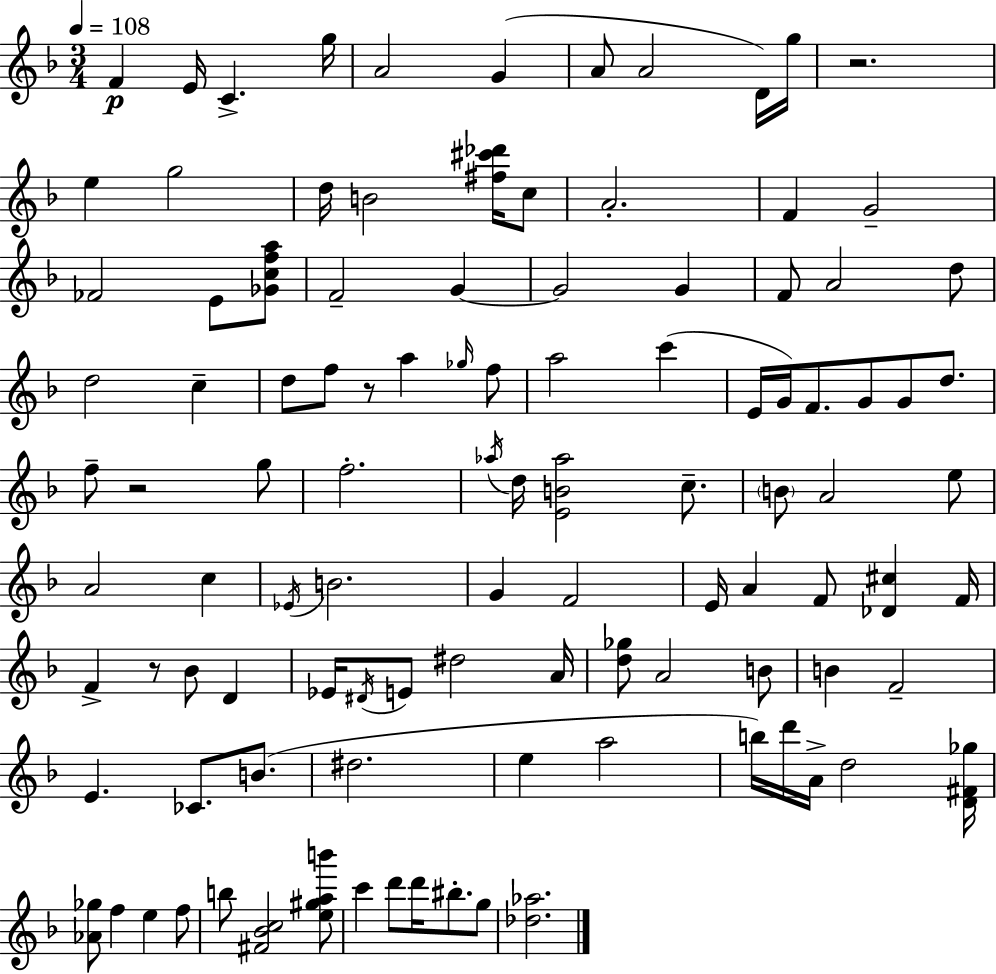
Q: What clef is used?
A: treble